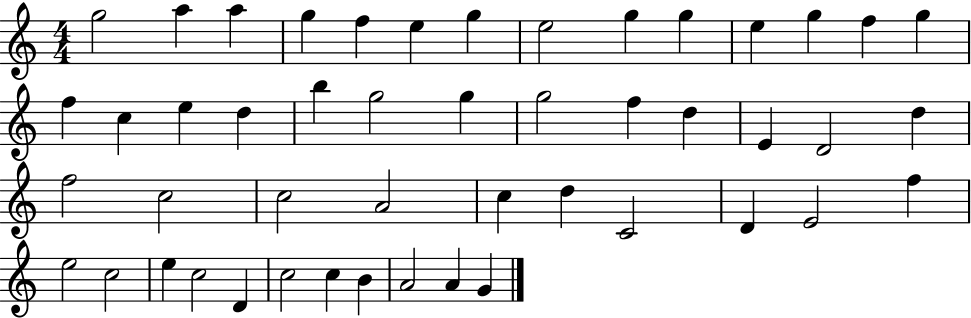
{
  \clef treble
  \numericTimeSignature
  \time 4/4
  \key c \major
  g''2 a''4 a''4 | g''4 f''4 e''4 g''4 | e''2 g''4 g''4 | e''4 g''4 f''4 g''4 | \break f''4 c''4 e''4 d''4 | b''4 g''2 g''4 | g''2 f''4 d''4 | e'4 d'2 d''4 | \break f''2 c''2 | c''2 a'2 | c''4 d''4 c'2 | d'4 e'2 f''4 | \break e''2 c''2 | e''4 c''2 d'4 | c''2 c''4 b'4 | a'2 a'4 g'4 | \break \bar "|."
}